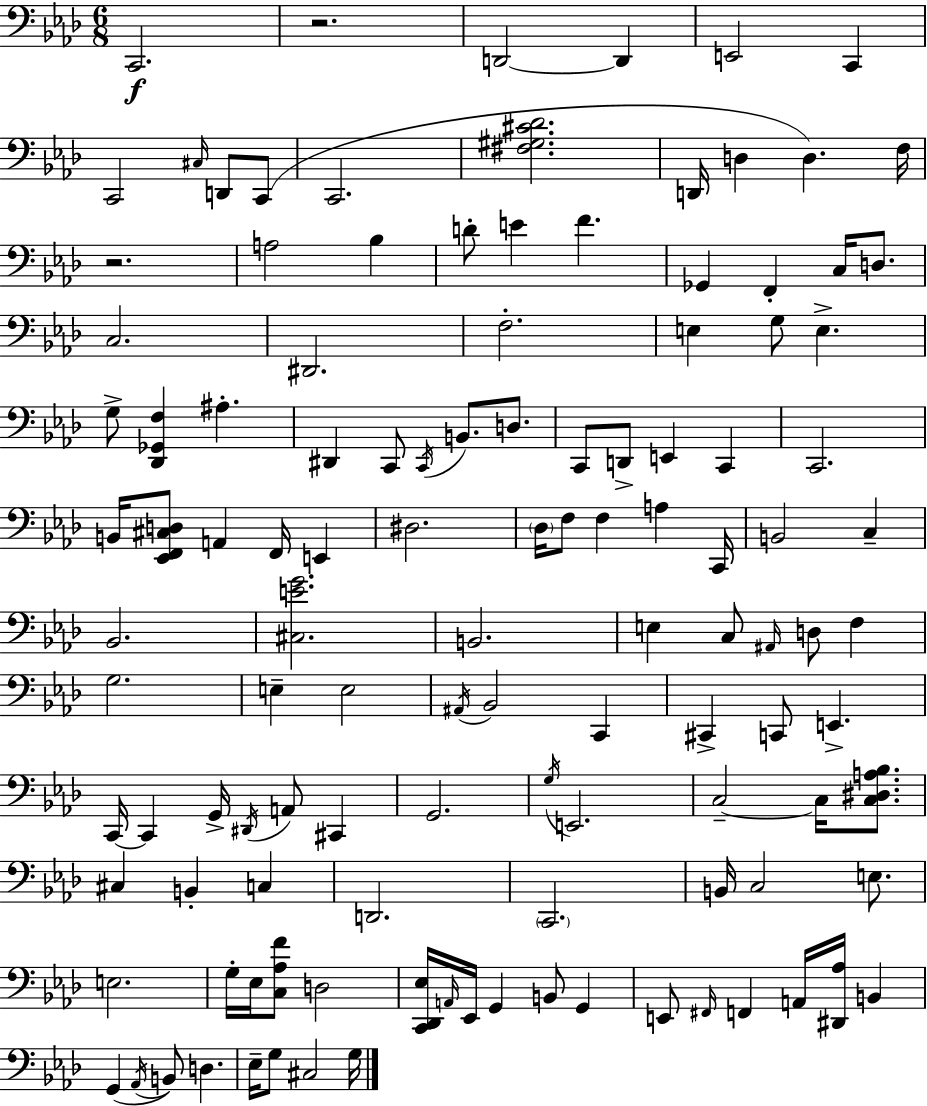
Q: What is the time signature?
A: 6/8